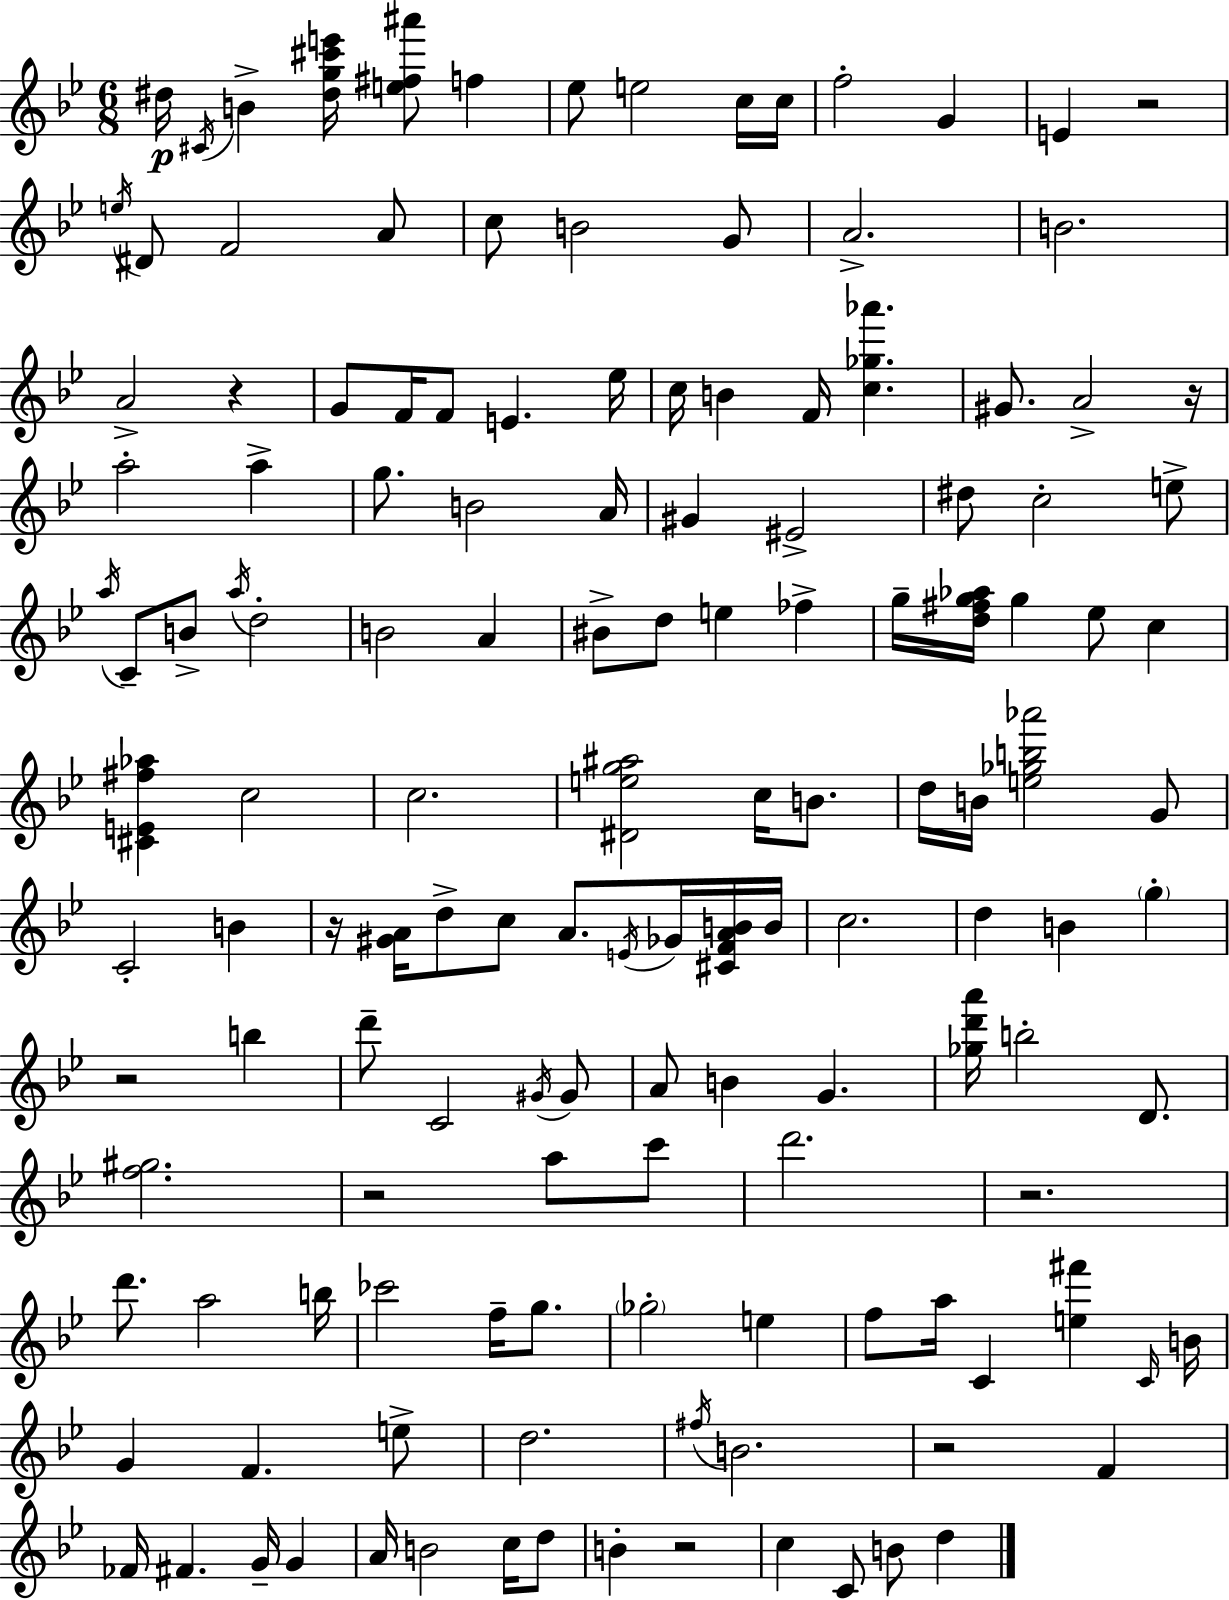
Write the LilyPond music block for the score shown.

{
  \clef treble
  \numericTimeSignature
  \time 6/8
  \key g \minor
  dis''16\p \acciaccatura { cis'16 } b'4-> <dis'' g'' cis''' e'''>16 <e'' fis'' ais'''>8 f''4 | ees''8 e''2 c''16 c''16 | f''2-. g'4 | e'4 r2 | \break \acciaccatura { e''16 } dis'8 f'2 a'8 | c''8 b'2 g'8 | a'2.-> | b'2. | \break a'2-> r4 | g'8 f'16 f'8 e'4. ees''16 | c''16 b'4 f'16 <c'' ges'' aes'''>4. | gis'8. a'2-> r16 | \break a''2-. a''4-> | g''8. b'2 a'16 | gis'4 eis'2-> | dis''8 c''2-. e''8-> | \break \acciaccatura { a''16 } c'8-- b'8-> \acciaccatura { a''16 } d''2-. | b'2 a'4 | bis'8-> d''8 e''4 fes''4-> | g''16-- <d'' fis'' g'' aes''>16 g''4 ees''8 c''4 | \break <cis' e' fis'' aes''>4 c''2 | c''2. | <dis' e'' g'' ais''>2 c''16 b'8. | d''16 b'16 <e'' ges'' b'' aes'''>2 g'8 | \break c'2-. b'4 | r16 <gis' a'>16 d''8-> c''8 a'8. \acciaccatura { e'16 } ges'16 <cis' f' a' b'>16 b'16 | c''2. | d''4 b'4 \parenthesize g''4-. | \break r2 b''4 | d'''8-- c'2 \acciaccatura { gis'16 } gis'8 | a'8 b'4 g'4. | <ges'' d''' a'''>16 b''2-. d'8. | \break <f'' gis''>2. | r2 a''8 c'''8 | d'''2. | r2. | \break d'''8. a''2 b''16 | ces'''2 f''16-- g''8. | \parenthesize ges''2-. e''4 | f''8 a''16 c'4 <e'' fis'''>4 \grace { c'16 } b'16 | \break g'4 f'4. e''8-> | d''2. | \acciaccatura { fis''16 } b'2. | r2 f'4 | \break fes'16 fis'4. g'16-- g'4 | a'16 b'2 c''16 d''8 | b'4-. r2 | c''4 c'8 b'8 d''4 | \break \bar "|."
}